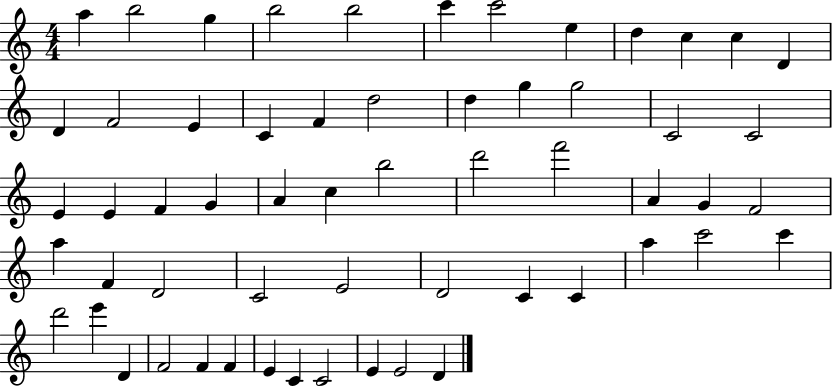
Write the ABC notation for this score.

X:1
T:
M:4/4
L:1/8
K:C
a2 b4 g2 | b4 b4 | c'2 c'4 e2 | d2 c2 c2 D2 |
D2 F4 E2 | C2 F2 d4 | d2 g2 g4 | C4 C4 |
E2 E2 F2 G2 | A2 c2 b4 | d'4 f'4 | A2 G2 F4 |
a2 F2 D4 | C4 E4 | D4 C2 C2 | a2 c'4 c'2 |
d'4 e'2 D2 | F4 F2 F2 | E2 C2 C4 | E2 E4 D2 |]